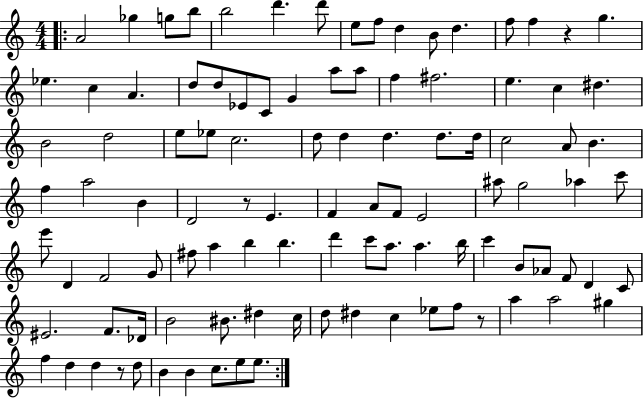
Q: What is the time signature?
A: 4/4